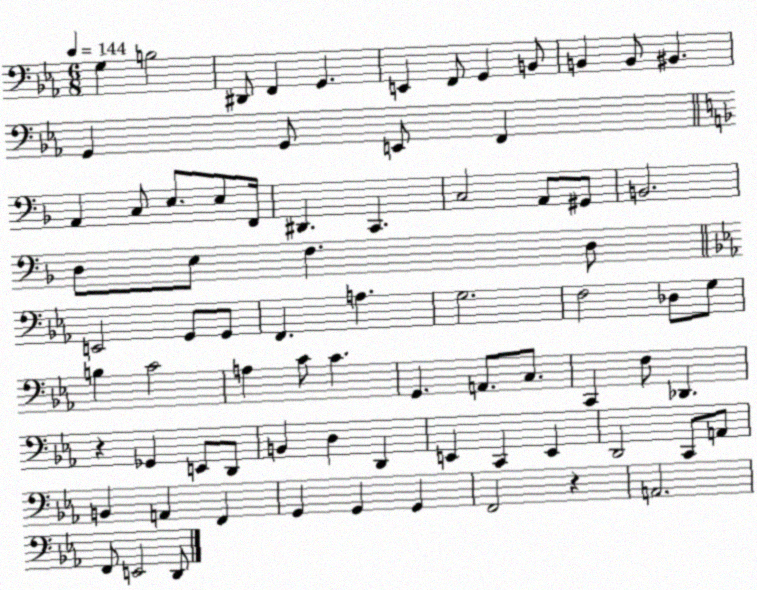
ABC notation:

X:1
T:
M:6/8
L:1/8
Q:1/4=144
K:Eb clef=bass
G,2 =B,4 | ^D,, F,,2 G,,3 | =E,,2 F,, G,,2 =B,, | =B,,2 =B,, ^B,,3 |
G,,2 G,, =E,, F,,2 ||
K:F clef=bass
A,,2 C, E,3/2 E, F,,/2 | ^D,,3 C,,3 | C,4 A,, ^G,, | =B,,6 |
D, E, F,3 D, ||
K:Cm clef=bass
=E,,4 G,, G,, | F,,3 =A,3 | G,6 | F,4 _D, G, |
=B,2 C4 | =A,2 C C3 | G,,3 =A,,3/2 C,3/2 | C,,2 F, _D,,3 |
z2 _G,,2 =E,, D,, | =B,,2 D,2 D,,2 | =E,,2 C,,2 =E,,2 | D,,4 C,, =A,, |
=B,,2 =A,,2 F,,2 | G,,2 G,,2 G,,2 | F,,4 z2 | =A,,6 |
F,, =E,,4 D,, |]